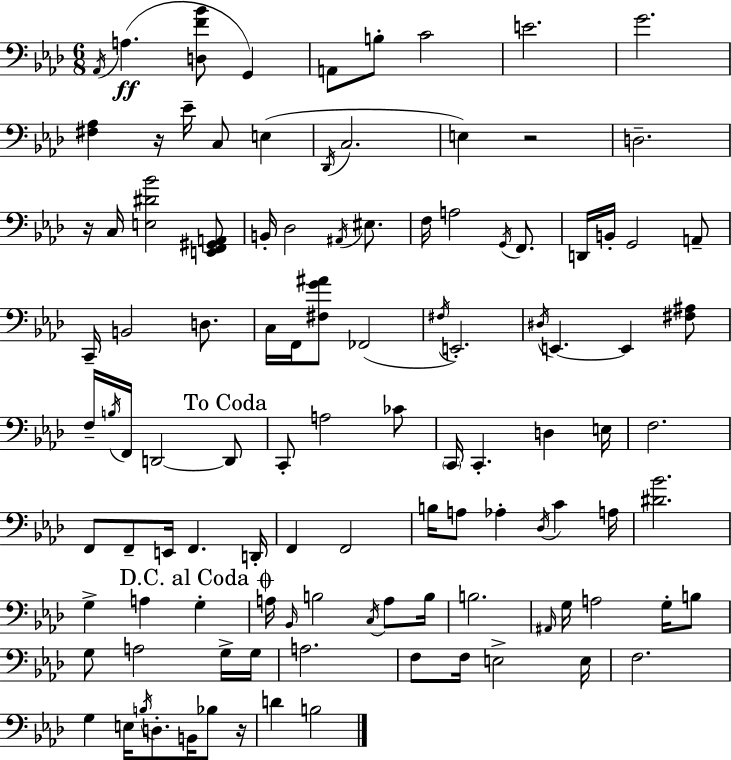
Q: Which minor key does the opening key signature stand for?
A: F minor